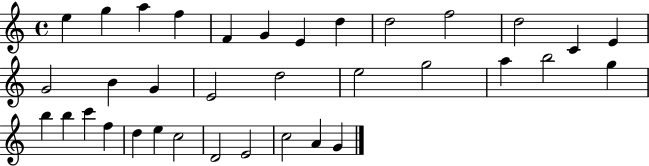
E5/q G5/q A5/q F5/q F4/q G4/q E4/q D5/q D5/h F5/h D5/h C4/q E4/q G4/h B4/q G4/q E4/h D5/h E5/h G5/h A5/q B5/h G5/q B5/q B5/q C6/q F5/q D5/q E5/q C5/h D4/h E4/h C5/h A4/q G4/q